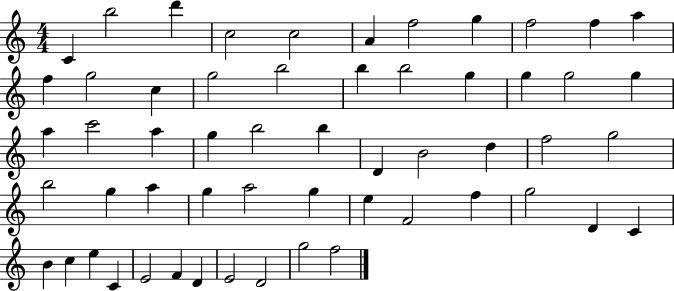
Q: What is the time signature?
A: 4/4